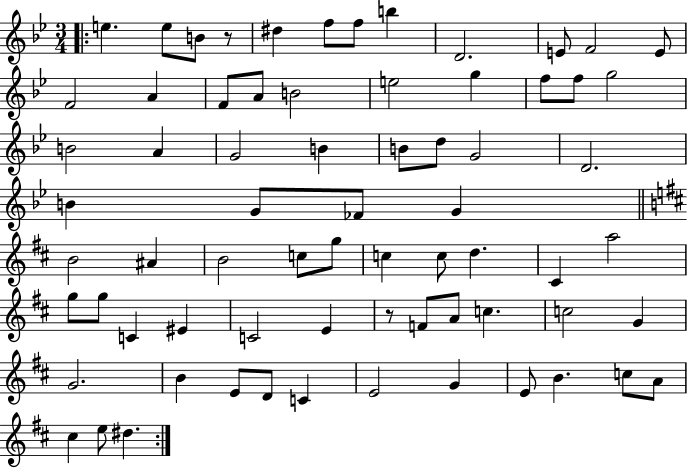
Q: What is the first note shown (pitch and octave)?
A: E5